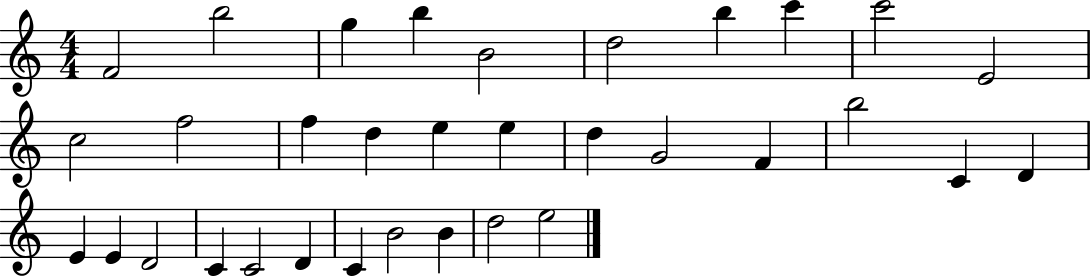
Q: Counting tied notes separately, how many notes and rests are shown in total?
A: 33